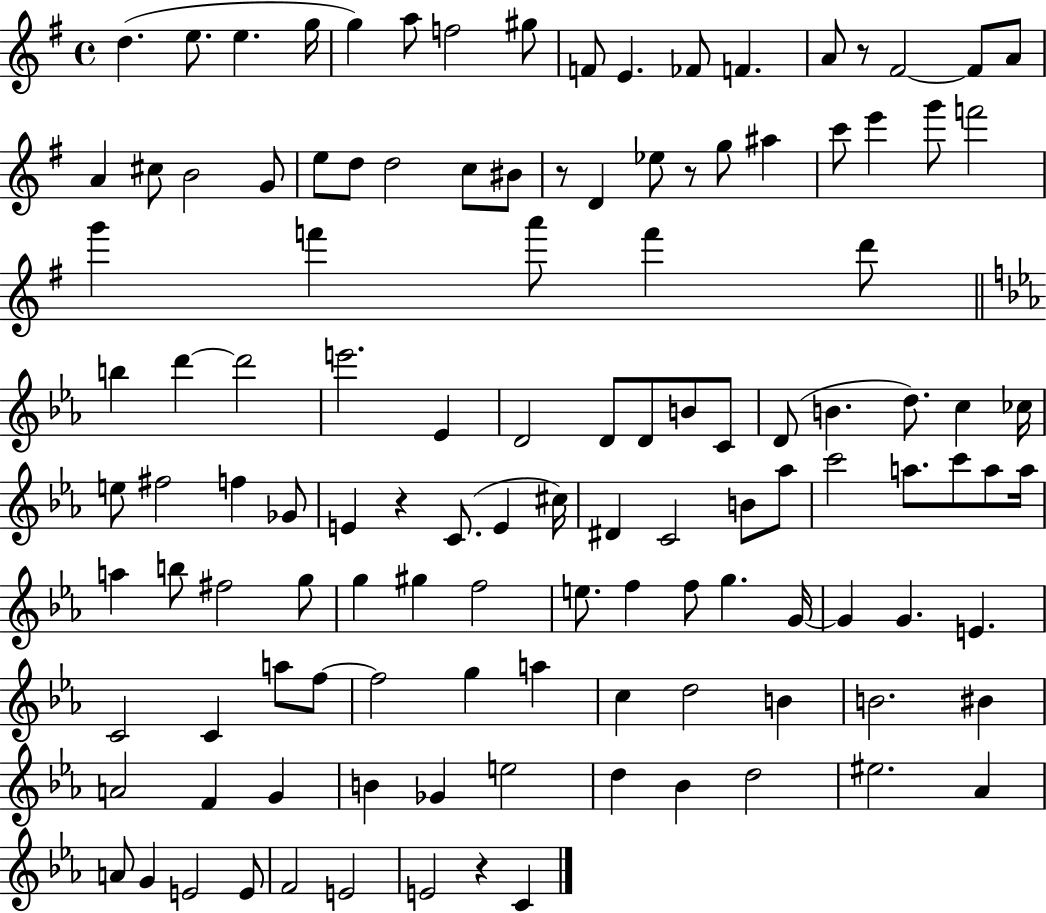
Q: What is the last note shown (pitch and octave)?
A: C4